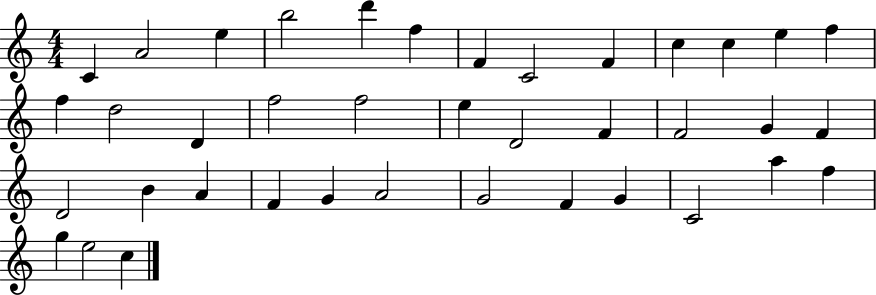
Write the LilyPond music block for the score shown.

{
  \clef treble
  \numericTimeSignature
  \time 4/4
  \key c \major
  c'4 a'2 e''4 | b''2 d'''4 f''4 | f'4 c'2 f'4 | c''4 c''4 e''4 f''4 | \break f''4 d''2 d'4 | f''2 f''2 | e''4 d'2 f'4 | f'2 g'4 f'4 | \break d'2 b'4 a'4 | f'4 g'4 a'2 | g'2 f'4 g'4 | c'2 a''4 f''4 | \break g''4 e''2 c''4 | \bar "|."
}